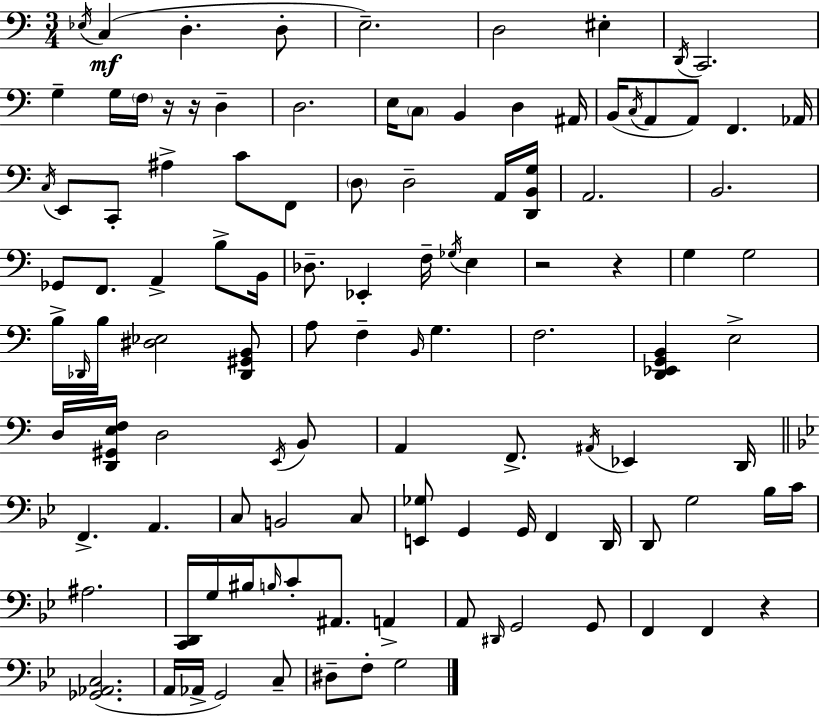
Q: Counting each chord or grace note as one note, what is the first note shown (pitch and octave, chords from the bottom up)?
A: Eb3